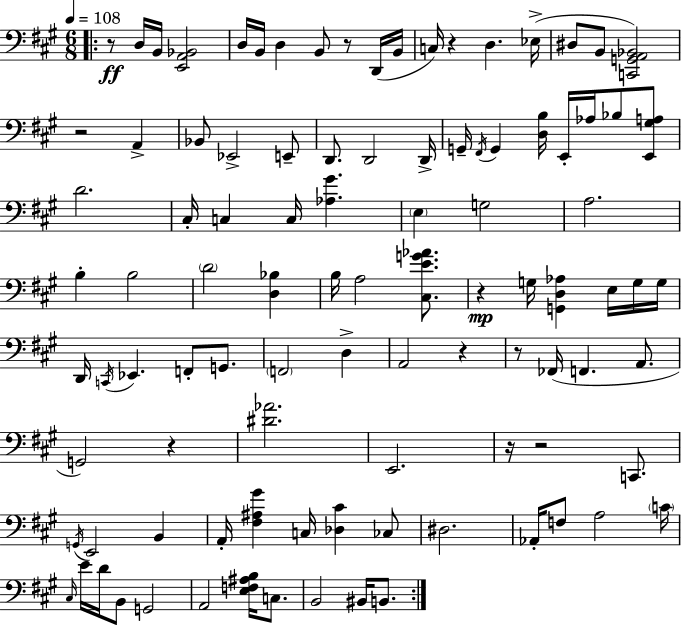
{
  \clef bass
  \numericTimeSignature
  \time 6/8
  \key a \major
  \tempo 4 = 108
  \repeat volta 2 { \bar ".|:" r8\ff d16 b,16 <e, a, bes,>2 | d16 b,16 d4 b,8 r8 d,16( b,16 | c16) r4 d4. ees16->( | dis8 b,8 <c, g, a, bes,>2) | \break r2 a,4-> | bes,8 ees,2-> e,8-- | d,8. d,2 d,16-> | g,16-- \acciaccatura { fis,16 } g,4 <d b>16 e,16-. aes16 bes8 <e, gis a>8 | \break d'2. | cis16-. c4 c16 <aes gis'>4. | \parenthesize e4 g2 | a2. | \break b4-. b2 | \parenthesize d'2 <d bes>4 | b16 a2 <cis e' g' aes'>8. | r4\mp g16 <g, d aes>4 e16 g16 g16 | \break d,16 \acciaccatura { c,16 } ees,4. f,8-. g,8. | \parenthesize f,2 d4-> | a,2 r4 | r8 fes,16( f,4. a,8. | \break g,2) r4 | <dis' aes'>2. | e,2. | r16 r2 c,8. | \break \acciaccatura { g,16 } e,2 b,4 | a,16-. <fis ais gis'>4 c16 <des cis'>4 ces8 | dis2. | aes,16-. f8 a2 \parenthesize c'16 | \break \grace { cis16 } e'16 d'16 b,8 g,2 | a,2 <e f ais b>16 c8. | b,2 bis,16 b,8. | }
}